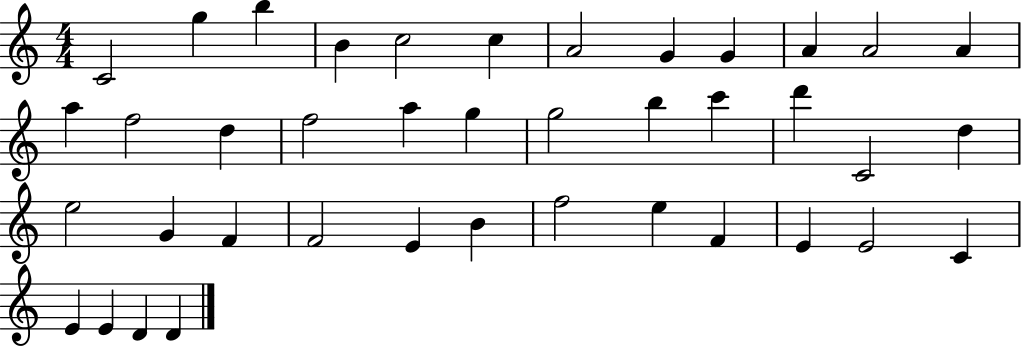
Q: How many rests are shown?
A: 0